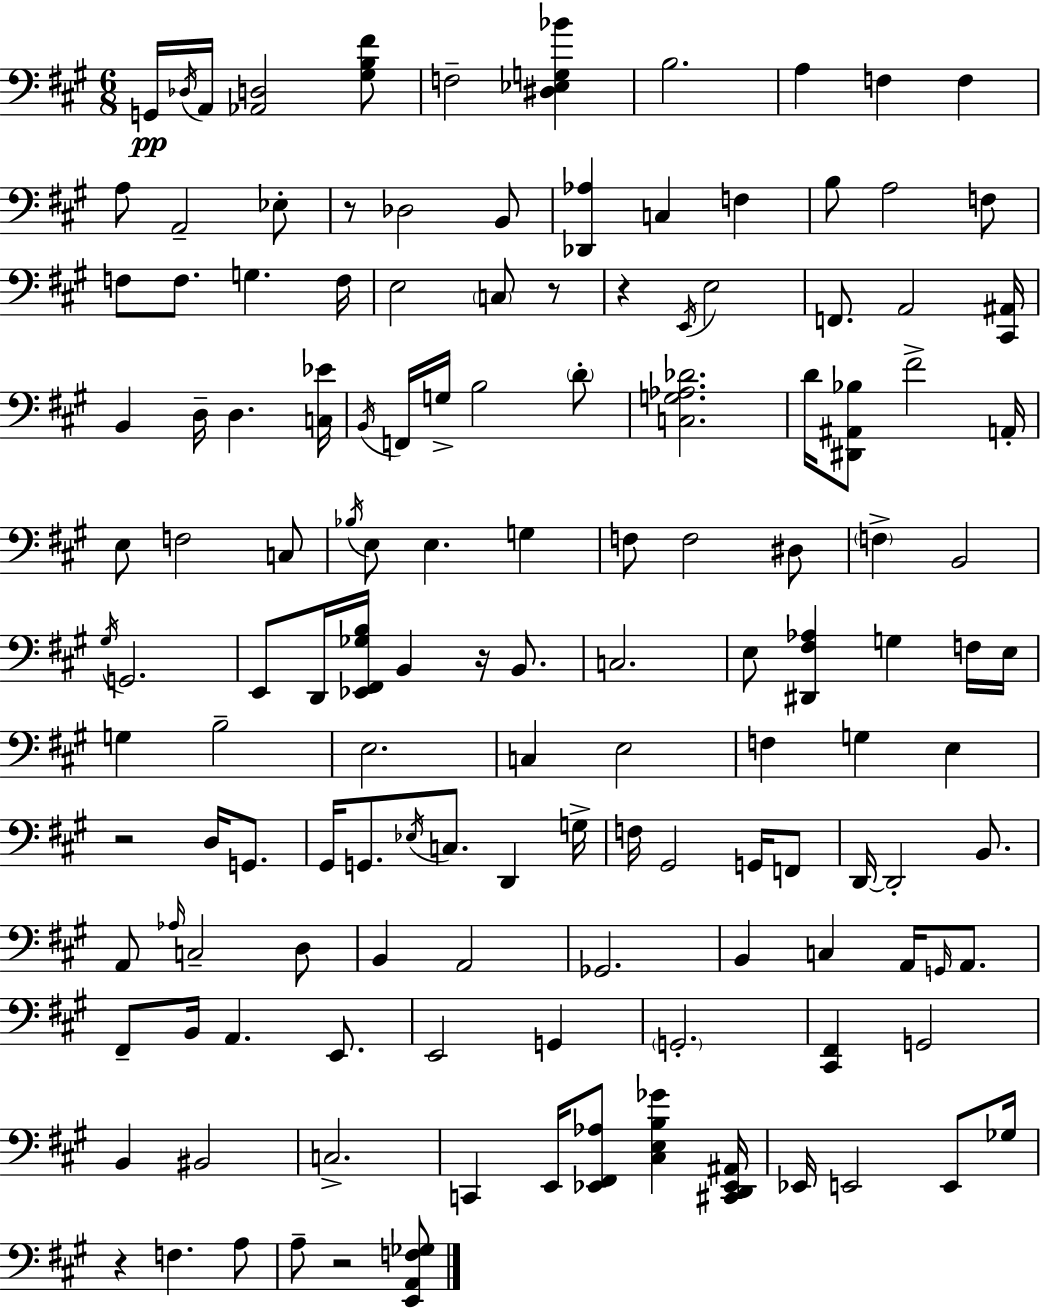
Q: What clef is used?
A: bass